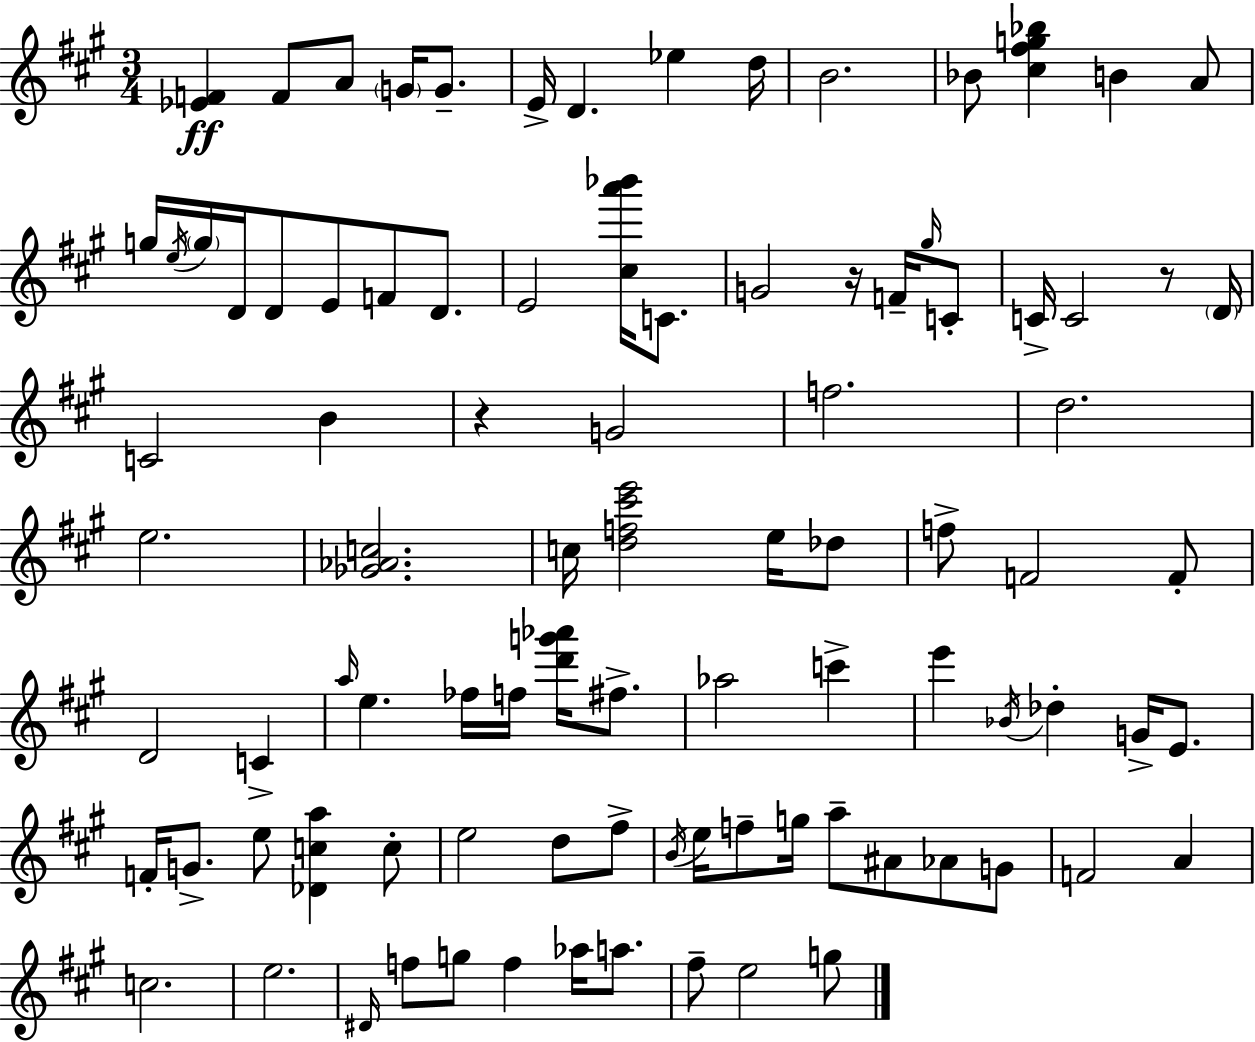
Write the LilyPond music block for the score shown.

{
  \clef treble
  \numericTimeSignature
  \time 3/4
  \key a \major
  <ees' f'>4\ff f'8 a'8 \parenthesize g'16 g'8.-- | e'16-> d'4. ees''4 d''16 | b'2. | bes'8 <cis'' fis'' g'' bes''>4 b'4 a'8 | \break g''16 \acciaccatura { e''16 } \parenthesize g''16 d'16 d'8 e'8 f'8 d'8. | e'2 <cis'' a''' bes'''>16 c'8. | g'2 r16 f'16-- \grace { gis''16 } c'8-. | c'16-> c'2 r8 \parenthesize d'16 | \break c'2 b'4 | r4 g'2 | f''2. | d''2. | \break e''2. | <ges' aes' c''>2. | c''16 <d'' f'' cis''' e'''>2 e''16 des''8 | f''8-> f'2 f'8-. | \break d'2 c'4-> | \grace { a''16 } e''4. fes''16 f''16 <d''' g''' aes'''>16 fis''8.-> | aes''2 c'''4-> | e'''4 \acciaccatura { bes'16 } des''4-. g'16-> e'8. | \break f'16-. g'8.-> e''8 <des' c'' a''>4 c''8-. | e''2 d''8 fis''8-> | \acciaccatura { b'16 } e''16 f''8-- g''16 a''8-- ais'8 aes'8 g'8 | f'2 a'4 | \break c''2. | e''2. | \grace { dis'16 } f''8 g''8 f''4 aes''16 a''8. | fis''8-- e''2 g''8 | \break \bar "|."
}